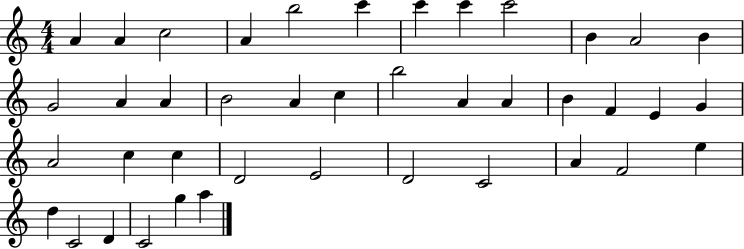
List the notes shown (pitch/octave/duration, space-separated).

A4/q A4/q C5/h A4/q B5/h C6/q C6/q C6/q C6/h B4/q A4/h B4/q G4/h A4/q A4/q B4/h A4/q C5/q B5/h A4/q A4/q B4/q F4/q E4/q G4/q A4/h C5/q C5/q D4/h E4/h D4/h C4/h A4/q F4/h E5/q D5/q C4/h D4/q C4/h G5/q A5/q